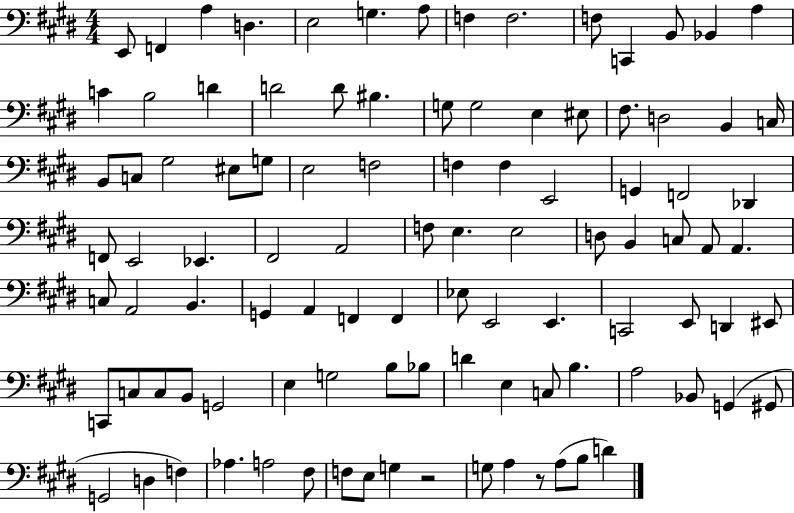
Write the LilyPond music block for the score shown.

{
  \clef bass
  \numericTimeSignature
  \time 4/4
  \key e \major
  e,8 f,4 a4 d4. | e2 g4. a8 | f4 f2. | f8 c,4 b,8 bes,4 a4 | \break c'4 b2 d'4 | d'2 d'8 bis4. | g8 g2 e4 eis8 | fis8. d2 b,4 c16 | \break b,8 c8 gis2 eis8 g8 | e2 f2 | f4 f4 e,2 | g,4 f,2 des,4 | \break f,8 e,2 ees,4. | fis,2 a,2 | f8 e4. e2 | d8 b,4 c8 a,8 a,4. | \break c8 a,2 b,4. | g,4 a,4 f,4 f,4 | ees8 e,2 e,4. | c,2 e,8 d,4 eis,8 | \break c,8 c8 c8 b,8 g,2 | e4 g2 b8 bes8 | d'4 e4 c8 b4. | a2 bes,8 g,4( gis,8 | \break g,2 d4 f4) | aes4. a2 fis8 | f8 e8 g4 r2 | g8 a4 r8 a8( b8 d'4) | \break \bar "|."
}